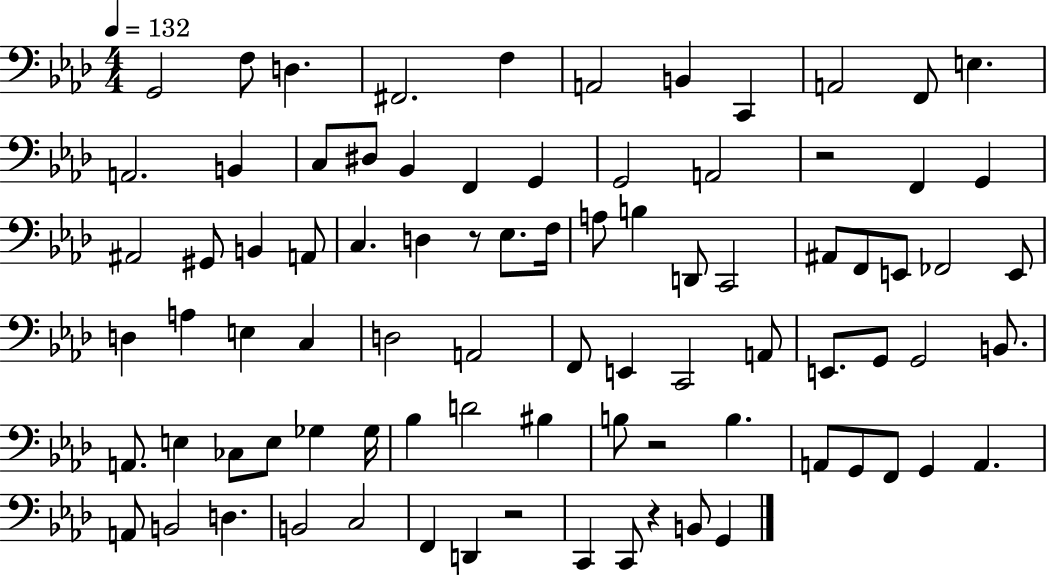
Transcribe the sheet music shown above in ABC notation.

X:1
T:
M:4/4
L:1/8
Q:1/4=132
K:Ab clef=bass
G,,4 F, =D,3 | ^F,,6 =F,2 | =A,,4 =B,,2 C,,2 | =A,,4 F,, =E,3 |
=A,,6 =B,,2 | C, ^D, B,,2 F,,2 G,,2 | G,,4 =A,,4 | z4 F,,2 G,,2 |
^A,,4 ^G,, =B,,2 =A,, | C,3 =D,2 z E,3/2 F,/2 | =A, =B,2 =D,, C,,4 | ^A,, F,, =E,, _F,,4 =E,, |
=D,2 =A,2 =E,2 C,2 | =D,4 =A,,4 | F,, =E,,2 C,,4 =A,, | =E,,3/2 G,, G,,4 =B,,3/2 |
=A,,3/2 =E,2 _C, =E, _G,2 _G,/2 | B,2 =D4 ^B,2 | =B, z4 =B,3 | =A,, G,, F,, G,,2 =A,,3 |
=A,, =B,,4 =D,3 | =B,,4 C,4 | F,,2 =D,,2 z4 | C,,2 C,, z2 =B,, G,,2 |]